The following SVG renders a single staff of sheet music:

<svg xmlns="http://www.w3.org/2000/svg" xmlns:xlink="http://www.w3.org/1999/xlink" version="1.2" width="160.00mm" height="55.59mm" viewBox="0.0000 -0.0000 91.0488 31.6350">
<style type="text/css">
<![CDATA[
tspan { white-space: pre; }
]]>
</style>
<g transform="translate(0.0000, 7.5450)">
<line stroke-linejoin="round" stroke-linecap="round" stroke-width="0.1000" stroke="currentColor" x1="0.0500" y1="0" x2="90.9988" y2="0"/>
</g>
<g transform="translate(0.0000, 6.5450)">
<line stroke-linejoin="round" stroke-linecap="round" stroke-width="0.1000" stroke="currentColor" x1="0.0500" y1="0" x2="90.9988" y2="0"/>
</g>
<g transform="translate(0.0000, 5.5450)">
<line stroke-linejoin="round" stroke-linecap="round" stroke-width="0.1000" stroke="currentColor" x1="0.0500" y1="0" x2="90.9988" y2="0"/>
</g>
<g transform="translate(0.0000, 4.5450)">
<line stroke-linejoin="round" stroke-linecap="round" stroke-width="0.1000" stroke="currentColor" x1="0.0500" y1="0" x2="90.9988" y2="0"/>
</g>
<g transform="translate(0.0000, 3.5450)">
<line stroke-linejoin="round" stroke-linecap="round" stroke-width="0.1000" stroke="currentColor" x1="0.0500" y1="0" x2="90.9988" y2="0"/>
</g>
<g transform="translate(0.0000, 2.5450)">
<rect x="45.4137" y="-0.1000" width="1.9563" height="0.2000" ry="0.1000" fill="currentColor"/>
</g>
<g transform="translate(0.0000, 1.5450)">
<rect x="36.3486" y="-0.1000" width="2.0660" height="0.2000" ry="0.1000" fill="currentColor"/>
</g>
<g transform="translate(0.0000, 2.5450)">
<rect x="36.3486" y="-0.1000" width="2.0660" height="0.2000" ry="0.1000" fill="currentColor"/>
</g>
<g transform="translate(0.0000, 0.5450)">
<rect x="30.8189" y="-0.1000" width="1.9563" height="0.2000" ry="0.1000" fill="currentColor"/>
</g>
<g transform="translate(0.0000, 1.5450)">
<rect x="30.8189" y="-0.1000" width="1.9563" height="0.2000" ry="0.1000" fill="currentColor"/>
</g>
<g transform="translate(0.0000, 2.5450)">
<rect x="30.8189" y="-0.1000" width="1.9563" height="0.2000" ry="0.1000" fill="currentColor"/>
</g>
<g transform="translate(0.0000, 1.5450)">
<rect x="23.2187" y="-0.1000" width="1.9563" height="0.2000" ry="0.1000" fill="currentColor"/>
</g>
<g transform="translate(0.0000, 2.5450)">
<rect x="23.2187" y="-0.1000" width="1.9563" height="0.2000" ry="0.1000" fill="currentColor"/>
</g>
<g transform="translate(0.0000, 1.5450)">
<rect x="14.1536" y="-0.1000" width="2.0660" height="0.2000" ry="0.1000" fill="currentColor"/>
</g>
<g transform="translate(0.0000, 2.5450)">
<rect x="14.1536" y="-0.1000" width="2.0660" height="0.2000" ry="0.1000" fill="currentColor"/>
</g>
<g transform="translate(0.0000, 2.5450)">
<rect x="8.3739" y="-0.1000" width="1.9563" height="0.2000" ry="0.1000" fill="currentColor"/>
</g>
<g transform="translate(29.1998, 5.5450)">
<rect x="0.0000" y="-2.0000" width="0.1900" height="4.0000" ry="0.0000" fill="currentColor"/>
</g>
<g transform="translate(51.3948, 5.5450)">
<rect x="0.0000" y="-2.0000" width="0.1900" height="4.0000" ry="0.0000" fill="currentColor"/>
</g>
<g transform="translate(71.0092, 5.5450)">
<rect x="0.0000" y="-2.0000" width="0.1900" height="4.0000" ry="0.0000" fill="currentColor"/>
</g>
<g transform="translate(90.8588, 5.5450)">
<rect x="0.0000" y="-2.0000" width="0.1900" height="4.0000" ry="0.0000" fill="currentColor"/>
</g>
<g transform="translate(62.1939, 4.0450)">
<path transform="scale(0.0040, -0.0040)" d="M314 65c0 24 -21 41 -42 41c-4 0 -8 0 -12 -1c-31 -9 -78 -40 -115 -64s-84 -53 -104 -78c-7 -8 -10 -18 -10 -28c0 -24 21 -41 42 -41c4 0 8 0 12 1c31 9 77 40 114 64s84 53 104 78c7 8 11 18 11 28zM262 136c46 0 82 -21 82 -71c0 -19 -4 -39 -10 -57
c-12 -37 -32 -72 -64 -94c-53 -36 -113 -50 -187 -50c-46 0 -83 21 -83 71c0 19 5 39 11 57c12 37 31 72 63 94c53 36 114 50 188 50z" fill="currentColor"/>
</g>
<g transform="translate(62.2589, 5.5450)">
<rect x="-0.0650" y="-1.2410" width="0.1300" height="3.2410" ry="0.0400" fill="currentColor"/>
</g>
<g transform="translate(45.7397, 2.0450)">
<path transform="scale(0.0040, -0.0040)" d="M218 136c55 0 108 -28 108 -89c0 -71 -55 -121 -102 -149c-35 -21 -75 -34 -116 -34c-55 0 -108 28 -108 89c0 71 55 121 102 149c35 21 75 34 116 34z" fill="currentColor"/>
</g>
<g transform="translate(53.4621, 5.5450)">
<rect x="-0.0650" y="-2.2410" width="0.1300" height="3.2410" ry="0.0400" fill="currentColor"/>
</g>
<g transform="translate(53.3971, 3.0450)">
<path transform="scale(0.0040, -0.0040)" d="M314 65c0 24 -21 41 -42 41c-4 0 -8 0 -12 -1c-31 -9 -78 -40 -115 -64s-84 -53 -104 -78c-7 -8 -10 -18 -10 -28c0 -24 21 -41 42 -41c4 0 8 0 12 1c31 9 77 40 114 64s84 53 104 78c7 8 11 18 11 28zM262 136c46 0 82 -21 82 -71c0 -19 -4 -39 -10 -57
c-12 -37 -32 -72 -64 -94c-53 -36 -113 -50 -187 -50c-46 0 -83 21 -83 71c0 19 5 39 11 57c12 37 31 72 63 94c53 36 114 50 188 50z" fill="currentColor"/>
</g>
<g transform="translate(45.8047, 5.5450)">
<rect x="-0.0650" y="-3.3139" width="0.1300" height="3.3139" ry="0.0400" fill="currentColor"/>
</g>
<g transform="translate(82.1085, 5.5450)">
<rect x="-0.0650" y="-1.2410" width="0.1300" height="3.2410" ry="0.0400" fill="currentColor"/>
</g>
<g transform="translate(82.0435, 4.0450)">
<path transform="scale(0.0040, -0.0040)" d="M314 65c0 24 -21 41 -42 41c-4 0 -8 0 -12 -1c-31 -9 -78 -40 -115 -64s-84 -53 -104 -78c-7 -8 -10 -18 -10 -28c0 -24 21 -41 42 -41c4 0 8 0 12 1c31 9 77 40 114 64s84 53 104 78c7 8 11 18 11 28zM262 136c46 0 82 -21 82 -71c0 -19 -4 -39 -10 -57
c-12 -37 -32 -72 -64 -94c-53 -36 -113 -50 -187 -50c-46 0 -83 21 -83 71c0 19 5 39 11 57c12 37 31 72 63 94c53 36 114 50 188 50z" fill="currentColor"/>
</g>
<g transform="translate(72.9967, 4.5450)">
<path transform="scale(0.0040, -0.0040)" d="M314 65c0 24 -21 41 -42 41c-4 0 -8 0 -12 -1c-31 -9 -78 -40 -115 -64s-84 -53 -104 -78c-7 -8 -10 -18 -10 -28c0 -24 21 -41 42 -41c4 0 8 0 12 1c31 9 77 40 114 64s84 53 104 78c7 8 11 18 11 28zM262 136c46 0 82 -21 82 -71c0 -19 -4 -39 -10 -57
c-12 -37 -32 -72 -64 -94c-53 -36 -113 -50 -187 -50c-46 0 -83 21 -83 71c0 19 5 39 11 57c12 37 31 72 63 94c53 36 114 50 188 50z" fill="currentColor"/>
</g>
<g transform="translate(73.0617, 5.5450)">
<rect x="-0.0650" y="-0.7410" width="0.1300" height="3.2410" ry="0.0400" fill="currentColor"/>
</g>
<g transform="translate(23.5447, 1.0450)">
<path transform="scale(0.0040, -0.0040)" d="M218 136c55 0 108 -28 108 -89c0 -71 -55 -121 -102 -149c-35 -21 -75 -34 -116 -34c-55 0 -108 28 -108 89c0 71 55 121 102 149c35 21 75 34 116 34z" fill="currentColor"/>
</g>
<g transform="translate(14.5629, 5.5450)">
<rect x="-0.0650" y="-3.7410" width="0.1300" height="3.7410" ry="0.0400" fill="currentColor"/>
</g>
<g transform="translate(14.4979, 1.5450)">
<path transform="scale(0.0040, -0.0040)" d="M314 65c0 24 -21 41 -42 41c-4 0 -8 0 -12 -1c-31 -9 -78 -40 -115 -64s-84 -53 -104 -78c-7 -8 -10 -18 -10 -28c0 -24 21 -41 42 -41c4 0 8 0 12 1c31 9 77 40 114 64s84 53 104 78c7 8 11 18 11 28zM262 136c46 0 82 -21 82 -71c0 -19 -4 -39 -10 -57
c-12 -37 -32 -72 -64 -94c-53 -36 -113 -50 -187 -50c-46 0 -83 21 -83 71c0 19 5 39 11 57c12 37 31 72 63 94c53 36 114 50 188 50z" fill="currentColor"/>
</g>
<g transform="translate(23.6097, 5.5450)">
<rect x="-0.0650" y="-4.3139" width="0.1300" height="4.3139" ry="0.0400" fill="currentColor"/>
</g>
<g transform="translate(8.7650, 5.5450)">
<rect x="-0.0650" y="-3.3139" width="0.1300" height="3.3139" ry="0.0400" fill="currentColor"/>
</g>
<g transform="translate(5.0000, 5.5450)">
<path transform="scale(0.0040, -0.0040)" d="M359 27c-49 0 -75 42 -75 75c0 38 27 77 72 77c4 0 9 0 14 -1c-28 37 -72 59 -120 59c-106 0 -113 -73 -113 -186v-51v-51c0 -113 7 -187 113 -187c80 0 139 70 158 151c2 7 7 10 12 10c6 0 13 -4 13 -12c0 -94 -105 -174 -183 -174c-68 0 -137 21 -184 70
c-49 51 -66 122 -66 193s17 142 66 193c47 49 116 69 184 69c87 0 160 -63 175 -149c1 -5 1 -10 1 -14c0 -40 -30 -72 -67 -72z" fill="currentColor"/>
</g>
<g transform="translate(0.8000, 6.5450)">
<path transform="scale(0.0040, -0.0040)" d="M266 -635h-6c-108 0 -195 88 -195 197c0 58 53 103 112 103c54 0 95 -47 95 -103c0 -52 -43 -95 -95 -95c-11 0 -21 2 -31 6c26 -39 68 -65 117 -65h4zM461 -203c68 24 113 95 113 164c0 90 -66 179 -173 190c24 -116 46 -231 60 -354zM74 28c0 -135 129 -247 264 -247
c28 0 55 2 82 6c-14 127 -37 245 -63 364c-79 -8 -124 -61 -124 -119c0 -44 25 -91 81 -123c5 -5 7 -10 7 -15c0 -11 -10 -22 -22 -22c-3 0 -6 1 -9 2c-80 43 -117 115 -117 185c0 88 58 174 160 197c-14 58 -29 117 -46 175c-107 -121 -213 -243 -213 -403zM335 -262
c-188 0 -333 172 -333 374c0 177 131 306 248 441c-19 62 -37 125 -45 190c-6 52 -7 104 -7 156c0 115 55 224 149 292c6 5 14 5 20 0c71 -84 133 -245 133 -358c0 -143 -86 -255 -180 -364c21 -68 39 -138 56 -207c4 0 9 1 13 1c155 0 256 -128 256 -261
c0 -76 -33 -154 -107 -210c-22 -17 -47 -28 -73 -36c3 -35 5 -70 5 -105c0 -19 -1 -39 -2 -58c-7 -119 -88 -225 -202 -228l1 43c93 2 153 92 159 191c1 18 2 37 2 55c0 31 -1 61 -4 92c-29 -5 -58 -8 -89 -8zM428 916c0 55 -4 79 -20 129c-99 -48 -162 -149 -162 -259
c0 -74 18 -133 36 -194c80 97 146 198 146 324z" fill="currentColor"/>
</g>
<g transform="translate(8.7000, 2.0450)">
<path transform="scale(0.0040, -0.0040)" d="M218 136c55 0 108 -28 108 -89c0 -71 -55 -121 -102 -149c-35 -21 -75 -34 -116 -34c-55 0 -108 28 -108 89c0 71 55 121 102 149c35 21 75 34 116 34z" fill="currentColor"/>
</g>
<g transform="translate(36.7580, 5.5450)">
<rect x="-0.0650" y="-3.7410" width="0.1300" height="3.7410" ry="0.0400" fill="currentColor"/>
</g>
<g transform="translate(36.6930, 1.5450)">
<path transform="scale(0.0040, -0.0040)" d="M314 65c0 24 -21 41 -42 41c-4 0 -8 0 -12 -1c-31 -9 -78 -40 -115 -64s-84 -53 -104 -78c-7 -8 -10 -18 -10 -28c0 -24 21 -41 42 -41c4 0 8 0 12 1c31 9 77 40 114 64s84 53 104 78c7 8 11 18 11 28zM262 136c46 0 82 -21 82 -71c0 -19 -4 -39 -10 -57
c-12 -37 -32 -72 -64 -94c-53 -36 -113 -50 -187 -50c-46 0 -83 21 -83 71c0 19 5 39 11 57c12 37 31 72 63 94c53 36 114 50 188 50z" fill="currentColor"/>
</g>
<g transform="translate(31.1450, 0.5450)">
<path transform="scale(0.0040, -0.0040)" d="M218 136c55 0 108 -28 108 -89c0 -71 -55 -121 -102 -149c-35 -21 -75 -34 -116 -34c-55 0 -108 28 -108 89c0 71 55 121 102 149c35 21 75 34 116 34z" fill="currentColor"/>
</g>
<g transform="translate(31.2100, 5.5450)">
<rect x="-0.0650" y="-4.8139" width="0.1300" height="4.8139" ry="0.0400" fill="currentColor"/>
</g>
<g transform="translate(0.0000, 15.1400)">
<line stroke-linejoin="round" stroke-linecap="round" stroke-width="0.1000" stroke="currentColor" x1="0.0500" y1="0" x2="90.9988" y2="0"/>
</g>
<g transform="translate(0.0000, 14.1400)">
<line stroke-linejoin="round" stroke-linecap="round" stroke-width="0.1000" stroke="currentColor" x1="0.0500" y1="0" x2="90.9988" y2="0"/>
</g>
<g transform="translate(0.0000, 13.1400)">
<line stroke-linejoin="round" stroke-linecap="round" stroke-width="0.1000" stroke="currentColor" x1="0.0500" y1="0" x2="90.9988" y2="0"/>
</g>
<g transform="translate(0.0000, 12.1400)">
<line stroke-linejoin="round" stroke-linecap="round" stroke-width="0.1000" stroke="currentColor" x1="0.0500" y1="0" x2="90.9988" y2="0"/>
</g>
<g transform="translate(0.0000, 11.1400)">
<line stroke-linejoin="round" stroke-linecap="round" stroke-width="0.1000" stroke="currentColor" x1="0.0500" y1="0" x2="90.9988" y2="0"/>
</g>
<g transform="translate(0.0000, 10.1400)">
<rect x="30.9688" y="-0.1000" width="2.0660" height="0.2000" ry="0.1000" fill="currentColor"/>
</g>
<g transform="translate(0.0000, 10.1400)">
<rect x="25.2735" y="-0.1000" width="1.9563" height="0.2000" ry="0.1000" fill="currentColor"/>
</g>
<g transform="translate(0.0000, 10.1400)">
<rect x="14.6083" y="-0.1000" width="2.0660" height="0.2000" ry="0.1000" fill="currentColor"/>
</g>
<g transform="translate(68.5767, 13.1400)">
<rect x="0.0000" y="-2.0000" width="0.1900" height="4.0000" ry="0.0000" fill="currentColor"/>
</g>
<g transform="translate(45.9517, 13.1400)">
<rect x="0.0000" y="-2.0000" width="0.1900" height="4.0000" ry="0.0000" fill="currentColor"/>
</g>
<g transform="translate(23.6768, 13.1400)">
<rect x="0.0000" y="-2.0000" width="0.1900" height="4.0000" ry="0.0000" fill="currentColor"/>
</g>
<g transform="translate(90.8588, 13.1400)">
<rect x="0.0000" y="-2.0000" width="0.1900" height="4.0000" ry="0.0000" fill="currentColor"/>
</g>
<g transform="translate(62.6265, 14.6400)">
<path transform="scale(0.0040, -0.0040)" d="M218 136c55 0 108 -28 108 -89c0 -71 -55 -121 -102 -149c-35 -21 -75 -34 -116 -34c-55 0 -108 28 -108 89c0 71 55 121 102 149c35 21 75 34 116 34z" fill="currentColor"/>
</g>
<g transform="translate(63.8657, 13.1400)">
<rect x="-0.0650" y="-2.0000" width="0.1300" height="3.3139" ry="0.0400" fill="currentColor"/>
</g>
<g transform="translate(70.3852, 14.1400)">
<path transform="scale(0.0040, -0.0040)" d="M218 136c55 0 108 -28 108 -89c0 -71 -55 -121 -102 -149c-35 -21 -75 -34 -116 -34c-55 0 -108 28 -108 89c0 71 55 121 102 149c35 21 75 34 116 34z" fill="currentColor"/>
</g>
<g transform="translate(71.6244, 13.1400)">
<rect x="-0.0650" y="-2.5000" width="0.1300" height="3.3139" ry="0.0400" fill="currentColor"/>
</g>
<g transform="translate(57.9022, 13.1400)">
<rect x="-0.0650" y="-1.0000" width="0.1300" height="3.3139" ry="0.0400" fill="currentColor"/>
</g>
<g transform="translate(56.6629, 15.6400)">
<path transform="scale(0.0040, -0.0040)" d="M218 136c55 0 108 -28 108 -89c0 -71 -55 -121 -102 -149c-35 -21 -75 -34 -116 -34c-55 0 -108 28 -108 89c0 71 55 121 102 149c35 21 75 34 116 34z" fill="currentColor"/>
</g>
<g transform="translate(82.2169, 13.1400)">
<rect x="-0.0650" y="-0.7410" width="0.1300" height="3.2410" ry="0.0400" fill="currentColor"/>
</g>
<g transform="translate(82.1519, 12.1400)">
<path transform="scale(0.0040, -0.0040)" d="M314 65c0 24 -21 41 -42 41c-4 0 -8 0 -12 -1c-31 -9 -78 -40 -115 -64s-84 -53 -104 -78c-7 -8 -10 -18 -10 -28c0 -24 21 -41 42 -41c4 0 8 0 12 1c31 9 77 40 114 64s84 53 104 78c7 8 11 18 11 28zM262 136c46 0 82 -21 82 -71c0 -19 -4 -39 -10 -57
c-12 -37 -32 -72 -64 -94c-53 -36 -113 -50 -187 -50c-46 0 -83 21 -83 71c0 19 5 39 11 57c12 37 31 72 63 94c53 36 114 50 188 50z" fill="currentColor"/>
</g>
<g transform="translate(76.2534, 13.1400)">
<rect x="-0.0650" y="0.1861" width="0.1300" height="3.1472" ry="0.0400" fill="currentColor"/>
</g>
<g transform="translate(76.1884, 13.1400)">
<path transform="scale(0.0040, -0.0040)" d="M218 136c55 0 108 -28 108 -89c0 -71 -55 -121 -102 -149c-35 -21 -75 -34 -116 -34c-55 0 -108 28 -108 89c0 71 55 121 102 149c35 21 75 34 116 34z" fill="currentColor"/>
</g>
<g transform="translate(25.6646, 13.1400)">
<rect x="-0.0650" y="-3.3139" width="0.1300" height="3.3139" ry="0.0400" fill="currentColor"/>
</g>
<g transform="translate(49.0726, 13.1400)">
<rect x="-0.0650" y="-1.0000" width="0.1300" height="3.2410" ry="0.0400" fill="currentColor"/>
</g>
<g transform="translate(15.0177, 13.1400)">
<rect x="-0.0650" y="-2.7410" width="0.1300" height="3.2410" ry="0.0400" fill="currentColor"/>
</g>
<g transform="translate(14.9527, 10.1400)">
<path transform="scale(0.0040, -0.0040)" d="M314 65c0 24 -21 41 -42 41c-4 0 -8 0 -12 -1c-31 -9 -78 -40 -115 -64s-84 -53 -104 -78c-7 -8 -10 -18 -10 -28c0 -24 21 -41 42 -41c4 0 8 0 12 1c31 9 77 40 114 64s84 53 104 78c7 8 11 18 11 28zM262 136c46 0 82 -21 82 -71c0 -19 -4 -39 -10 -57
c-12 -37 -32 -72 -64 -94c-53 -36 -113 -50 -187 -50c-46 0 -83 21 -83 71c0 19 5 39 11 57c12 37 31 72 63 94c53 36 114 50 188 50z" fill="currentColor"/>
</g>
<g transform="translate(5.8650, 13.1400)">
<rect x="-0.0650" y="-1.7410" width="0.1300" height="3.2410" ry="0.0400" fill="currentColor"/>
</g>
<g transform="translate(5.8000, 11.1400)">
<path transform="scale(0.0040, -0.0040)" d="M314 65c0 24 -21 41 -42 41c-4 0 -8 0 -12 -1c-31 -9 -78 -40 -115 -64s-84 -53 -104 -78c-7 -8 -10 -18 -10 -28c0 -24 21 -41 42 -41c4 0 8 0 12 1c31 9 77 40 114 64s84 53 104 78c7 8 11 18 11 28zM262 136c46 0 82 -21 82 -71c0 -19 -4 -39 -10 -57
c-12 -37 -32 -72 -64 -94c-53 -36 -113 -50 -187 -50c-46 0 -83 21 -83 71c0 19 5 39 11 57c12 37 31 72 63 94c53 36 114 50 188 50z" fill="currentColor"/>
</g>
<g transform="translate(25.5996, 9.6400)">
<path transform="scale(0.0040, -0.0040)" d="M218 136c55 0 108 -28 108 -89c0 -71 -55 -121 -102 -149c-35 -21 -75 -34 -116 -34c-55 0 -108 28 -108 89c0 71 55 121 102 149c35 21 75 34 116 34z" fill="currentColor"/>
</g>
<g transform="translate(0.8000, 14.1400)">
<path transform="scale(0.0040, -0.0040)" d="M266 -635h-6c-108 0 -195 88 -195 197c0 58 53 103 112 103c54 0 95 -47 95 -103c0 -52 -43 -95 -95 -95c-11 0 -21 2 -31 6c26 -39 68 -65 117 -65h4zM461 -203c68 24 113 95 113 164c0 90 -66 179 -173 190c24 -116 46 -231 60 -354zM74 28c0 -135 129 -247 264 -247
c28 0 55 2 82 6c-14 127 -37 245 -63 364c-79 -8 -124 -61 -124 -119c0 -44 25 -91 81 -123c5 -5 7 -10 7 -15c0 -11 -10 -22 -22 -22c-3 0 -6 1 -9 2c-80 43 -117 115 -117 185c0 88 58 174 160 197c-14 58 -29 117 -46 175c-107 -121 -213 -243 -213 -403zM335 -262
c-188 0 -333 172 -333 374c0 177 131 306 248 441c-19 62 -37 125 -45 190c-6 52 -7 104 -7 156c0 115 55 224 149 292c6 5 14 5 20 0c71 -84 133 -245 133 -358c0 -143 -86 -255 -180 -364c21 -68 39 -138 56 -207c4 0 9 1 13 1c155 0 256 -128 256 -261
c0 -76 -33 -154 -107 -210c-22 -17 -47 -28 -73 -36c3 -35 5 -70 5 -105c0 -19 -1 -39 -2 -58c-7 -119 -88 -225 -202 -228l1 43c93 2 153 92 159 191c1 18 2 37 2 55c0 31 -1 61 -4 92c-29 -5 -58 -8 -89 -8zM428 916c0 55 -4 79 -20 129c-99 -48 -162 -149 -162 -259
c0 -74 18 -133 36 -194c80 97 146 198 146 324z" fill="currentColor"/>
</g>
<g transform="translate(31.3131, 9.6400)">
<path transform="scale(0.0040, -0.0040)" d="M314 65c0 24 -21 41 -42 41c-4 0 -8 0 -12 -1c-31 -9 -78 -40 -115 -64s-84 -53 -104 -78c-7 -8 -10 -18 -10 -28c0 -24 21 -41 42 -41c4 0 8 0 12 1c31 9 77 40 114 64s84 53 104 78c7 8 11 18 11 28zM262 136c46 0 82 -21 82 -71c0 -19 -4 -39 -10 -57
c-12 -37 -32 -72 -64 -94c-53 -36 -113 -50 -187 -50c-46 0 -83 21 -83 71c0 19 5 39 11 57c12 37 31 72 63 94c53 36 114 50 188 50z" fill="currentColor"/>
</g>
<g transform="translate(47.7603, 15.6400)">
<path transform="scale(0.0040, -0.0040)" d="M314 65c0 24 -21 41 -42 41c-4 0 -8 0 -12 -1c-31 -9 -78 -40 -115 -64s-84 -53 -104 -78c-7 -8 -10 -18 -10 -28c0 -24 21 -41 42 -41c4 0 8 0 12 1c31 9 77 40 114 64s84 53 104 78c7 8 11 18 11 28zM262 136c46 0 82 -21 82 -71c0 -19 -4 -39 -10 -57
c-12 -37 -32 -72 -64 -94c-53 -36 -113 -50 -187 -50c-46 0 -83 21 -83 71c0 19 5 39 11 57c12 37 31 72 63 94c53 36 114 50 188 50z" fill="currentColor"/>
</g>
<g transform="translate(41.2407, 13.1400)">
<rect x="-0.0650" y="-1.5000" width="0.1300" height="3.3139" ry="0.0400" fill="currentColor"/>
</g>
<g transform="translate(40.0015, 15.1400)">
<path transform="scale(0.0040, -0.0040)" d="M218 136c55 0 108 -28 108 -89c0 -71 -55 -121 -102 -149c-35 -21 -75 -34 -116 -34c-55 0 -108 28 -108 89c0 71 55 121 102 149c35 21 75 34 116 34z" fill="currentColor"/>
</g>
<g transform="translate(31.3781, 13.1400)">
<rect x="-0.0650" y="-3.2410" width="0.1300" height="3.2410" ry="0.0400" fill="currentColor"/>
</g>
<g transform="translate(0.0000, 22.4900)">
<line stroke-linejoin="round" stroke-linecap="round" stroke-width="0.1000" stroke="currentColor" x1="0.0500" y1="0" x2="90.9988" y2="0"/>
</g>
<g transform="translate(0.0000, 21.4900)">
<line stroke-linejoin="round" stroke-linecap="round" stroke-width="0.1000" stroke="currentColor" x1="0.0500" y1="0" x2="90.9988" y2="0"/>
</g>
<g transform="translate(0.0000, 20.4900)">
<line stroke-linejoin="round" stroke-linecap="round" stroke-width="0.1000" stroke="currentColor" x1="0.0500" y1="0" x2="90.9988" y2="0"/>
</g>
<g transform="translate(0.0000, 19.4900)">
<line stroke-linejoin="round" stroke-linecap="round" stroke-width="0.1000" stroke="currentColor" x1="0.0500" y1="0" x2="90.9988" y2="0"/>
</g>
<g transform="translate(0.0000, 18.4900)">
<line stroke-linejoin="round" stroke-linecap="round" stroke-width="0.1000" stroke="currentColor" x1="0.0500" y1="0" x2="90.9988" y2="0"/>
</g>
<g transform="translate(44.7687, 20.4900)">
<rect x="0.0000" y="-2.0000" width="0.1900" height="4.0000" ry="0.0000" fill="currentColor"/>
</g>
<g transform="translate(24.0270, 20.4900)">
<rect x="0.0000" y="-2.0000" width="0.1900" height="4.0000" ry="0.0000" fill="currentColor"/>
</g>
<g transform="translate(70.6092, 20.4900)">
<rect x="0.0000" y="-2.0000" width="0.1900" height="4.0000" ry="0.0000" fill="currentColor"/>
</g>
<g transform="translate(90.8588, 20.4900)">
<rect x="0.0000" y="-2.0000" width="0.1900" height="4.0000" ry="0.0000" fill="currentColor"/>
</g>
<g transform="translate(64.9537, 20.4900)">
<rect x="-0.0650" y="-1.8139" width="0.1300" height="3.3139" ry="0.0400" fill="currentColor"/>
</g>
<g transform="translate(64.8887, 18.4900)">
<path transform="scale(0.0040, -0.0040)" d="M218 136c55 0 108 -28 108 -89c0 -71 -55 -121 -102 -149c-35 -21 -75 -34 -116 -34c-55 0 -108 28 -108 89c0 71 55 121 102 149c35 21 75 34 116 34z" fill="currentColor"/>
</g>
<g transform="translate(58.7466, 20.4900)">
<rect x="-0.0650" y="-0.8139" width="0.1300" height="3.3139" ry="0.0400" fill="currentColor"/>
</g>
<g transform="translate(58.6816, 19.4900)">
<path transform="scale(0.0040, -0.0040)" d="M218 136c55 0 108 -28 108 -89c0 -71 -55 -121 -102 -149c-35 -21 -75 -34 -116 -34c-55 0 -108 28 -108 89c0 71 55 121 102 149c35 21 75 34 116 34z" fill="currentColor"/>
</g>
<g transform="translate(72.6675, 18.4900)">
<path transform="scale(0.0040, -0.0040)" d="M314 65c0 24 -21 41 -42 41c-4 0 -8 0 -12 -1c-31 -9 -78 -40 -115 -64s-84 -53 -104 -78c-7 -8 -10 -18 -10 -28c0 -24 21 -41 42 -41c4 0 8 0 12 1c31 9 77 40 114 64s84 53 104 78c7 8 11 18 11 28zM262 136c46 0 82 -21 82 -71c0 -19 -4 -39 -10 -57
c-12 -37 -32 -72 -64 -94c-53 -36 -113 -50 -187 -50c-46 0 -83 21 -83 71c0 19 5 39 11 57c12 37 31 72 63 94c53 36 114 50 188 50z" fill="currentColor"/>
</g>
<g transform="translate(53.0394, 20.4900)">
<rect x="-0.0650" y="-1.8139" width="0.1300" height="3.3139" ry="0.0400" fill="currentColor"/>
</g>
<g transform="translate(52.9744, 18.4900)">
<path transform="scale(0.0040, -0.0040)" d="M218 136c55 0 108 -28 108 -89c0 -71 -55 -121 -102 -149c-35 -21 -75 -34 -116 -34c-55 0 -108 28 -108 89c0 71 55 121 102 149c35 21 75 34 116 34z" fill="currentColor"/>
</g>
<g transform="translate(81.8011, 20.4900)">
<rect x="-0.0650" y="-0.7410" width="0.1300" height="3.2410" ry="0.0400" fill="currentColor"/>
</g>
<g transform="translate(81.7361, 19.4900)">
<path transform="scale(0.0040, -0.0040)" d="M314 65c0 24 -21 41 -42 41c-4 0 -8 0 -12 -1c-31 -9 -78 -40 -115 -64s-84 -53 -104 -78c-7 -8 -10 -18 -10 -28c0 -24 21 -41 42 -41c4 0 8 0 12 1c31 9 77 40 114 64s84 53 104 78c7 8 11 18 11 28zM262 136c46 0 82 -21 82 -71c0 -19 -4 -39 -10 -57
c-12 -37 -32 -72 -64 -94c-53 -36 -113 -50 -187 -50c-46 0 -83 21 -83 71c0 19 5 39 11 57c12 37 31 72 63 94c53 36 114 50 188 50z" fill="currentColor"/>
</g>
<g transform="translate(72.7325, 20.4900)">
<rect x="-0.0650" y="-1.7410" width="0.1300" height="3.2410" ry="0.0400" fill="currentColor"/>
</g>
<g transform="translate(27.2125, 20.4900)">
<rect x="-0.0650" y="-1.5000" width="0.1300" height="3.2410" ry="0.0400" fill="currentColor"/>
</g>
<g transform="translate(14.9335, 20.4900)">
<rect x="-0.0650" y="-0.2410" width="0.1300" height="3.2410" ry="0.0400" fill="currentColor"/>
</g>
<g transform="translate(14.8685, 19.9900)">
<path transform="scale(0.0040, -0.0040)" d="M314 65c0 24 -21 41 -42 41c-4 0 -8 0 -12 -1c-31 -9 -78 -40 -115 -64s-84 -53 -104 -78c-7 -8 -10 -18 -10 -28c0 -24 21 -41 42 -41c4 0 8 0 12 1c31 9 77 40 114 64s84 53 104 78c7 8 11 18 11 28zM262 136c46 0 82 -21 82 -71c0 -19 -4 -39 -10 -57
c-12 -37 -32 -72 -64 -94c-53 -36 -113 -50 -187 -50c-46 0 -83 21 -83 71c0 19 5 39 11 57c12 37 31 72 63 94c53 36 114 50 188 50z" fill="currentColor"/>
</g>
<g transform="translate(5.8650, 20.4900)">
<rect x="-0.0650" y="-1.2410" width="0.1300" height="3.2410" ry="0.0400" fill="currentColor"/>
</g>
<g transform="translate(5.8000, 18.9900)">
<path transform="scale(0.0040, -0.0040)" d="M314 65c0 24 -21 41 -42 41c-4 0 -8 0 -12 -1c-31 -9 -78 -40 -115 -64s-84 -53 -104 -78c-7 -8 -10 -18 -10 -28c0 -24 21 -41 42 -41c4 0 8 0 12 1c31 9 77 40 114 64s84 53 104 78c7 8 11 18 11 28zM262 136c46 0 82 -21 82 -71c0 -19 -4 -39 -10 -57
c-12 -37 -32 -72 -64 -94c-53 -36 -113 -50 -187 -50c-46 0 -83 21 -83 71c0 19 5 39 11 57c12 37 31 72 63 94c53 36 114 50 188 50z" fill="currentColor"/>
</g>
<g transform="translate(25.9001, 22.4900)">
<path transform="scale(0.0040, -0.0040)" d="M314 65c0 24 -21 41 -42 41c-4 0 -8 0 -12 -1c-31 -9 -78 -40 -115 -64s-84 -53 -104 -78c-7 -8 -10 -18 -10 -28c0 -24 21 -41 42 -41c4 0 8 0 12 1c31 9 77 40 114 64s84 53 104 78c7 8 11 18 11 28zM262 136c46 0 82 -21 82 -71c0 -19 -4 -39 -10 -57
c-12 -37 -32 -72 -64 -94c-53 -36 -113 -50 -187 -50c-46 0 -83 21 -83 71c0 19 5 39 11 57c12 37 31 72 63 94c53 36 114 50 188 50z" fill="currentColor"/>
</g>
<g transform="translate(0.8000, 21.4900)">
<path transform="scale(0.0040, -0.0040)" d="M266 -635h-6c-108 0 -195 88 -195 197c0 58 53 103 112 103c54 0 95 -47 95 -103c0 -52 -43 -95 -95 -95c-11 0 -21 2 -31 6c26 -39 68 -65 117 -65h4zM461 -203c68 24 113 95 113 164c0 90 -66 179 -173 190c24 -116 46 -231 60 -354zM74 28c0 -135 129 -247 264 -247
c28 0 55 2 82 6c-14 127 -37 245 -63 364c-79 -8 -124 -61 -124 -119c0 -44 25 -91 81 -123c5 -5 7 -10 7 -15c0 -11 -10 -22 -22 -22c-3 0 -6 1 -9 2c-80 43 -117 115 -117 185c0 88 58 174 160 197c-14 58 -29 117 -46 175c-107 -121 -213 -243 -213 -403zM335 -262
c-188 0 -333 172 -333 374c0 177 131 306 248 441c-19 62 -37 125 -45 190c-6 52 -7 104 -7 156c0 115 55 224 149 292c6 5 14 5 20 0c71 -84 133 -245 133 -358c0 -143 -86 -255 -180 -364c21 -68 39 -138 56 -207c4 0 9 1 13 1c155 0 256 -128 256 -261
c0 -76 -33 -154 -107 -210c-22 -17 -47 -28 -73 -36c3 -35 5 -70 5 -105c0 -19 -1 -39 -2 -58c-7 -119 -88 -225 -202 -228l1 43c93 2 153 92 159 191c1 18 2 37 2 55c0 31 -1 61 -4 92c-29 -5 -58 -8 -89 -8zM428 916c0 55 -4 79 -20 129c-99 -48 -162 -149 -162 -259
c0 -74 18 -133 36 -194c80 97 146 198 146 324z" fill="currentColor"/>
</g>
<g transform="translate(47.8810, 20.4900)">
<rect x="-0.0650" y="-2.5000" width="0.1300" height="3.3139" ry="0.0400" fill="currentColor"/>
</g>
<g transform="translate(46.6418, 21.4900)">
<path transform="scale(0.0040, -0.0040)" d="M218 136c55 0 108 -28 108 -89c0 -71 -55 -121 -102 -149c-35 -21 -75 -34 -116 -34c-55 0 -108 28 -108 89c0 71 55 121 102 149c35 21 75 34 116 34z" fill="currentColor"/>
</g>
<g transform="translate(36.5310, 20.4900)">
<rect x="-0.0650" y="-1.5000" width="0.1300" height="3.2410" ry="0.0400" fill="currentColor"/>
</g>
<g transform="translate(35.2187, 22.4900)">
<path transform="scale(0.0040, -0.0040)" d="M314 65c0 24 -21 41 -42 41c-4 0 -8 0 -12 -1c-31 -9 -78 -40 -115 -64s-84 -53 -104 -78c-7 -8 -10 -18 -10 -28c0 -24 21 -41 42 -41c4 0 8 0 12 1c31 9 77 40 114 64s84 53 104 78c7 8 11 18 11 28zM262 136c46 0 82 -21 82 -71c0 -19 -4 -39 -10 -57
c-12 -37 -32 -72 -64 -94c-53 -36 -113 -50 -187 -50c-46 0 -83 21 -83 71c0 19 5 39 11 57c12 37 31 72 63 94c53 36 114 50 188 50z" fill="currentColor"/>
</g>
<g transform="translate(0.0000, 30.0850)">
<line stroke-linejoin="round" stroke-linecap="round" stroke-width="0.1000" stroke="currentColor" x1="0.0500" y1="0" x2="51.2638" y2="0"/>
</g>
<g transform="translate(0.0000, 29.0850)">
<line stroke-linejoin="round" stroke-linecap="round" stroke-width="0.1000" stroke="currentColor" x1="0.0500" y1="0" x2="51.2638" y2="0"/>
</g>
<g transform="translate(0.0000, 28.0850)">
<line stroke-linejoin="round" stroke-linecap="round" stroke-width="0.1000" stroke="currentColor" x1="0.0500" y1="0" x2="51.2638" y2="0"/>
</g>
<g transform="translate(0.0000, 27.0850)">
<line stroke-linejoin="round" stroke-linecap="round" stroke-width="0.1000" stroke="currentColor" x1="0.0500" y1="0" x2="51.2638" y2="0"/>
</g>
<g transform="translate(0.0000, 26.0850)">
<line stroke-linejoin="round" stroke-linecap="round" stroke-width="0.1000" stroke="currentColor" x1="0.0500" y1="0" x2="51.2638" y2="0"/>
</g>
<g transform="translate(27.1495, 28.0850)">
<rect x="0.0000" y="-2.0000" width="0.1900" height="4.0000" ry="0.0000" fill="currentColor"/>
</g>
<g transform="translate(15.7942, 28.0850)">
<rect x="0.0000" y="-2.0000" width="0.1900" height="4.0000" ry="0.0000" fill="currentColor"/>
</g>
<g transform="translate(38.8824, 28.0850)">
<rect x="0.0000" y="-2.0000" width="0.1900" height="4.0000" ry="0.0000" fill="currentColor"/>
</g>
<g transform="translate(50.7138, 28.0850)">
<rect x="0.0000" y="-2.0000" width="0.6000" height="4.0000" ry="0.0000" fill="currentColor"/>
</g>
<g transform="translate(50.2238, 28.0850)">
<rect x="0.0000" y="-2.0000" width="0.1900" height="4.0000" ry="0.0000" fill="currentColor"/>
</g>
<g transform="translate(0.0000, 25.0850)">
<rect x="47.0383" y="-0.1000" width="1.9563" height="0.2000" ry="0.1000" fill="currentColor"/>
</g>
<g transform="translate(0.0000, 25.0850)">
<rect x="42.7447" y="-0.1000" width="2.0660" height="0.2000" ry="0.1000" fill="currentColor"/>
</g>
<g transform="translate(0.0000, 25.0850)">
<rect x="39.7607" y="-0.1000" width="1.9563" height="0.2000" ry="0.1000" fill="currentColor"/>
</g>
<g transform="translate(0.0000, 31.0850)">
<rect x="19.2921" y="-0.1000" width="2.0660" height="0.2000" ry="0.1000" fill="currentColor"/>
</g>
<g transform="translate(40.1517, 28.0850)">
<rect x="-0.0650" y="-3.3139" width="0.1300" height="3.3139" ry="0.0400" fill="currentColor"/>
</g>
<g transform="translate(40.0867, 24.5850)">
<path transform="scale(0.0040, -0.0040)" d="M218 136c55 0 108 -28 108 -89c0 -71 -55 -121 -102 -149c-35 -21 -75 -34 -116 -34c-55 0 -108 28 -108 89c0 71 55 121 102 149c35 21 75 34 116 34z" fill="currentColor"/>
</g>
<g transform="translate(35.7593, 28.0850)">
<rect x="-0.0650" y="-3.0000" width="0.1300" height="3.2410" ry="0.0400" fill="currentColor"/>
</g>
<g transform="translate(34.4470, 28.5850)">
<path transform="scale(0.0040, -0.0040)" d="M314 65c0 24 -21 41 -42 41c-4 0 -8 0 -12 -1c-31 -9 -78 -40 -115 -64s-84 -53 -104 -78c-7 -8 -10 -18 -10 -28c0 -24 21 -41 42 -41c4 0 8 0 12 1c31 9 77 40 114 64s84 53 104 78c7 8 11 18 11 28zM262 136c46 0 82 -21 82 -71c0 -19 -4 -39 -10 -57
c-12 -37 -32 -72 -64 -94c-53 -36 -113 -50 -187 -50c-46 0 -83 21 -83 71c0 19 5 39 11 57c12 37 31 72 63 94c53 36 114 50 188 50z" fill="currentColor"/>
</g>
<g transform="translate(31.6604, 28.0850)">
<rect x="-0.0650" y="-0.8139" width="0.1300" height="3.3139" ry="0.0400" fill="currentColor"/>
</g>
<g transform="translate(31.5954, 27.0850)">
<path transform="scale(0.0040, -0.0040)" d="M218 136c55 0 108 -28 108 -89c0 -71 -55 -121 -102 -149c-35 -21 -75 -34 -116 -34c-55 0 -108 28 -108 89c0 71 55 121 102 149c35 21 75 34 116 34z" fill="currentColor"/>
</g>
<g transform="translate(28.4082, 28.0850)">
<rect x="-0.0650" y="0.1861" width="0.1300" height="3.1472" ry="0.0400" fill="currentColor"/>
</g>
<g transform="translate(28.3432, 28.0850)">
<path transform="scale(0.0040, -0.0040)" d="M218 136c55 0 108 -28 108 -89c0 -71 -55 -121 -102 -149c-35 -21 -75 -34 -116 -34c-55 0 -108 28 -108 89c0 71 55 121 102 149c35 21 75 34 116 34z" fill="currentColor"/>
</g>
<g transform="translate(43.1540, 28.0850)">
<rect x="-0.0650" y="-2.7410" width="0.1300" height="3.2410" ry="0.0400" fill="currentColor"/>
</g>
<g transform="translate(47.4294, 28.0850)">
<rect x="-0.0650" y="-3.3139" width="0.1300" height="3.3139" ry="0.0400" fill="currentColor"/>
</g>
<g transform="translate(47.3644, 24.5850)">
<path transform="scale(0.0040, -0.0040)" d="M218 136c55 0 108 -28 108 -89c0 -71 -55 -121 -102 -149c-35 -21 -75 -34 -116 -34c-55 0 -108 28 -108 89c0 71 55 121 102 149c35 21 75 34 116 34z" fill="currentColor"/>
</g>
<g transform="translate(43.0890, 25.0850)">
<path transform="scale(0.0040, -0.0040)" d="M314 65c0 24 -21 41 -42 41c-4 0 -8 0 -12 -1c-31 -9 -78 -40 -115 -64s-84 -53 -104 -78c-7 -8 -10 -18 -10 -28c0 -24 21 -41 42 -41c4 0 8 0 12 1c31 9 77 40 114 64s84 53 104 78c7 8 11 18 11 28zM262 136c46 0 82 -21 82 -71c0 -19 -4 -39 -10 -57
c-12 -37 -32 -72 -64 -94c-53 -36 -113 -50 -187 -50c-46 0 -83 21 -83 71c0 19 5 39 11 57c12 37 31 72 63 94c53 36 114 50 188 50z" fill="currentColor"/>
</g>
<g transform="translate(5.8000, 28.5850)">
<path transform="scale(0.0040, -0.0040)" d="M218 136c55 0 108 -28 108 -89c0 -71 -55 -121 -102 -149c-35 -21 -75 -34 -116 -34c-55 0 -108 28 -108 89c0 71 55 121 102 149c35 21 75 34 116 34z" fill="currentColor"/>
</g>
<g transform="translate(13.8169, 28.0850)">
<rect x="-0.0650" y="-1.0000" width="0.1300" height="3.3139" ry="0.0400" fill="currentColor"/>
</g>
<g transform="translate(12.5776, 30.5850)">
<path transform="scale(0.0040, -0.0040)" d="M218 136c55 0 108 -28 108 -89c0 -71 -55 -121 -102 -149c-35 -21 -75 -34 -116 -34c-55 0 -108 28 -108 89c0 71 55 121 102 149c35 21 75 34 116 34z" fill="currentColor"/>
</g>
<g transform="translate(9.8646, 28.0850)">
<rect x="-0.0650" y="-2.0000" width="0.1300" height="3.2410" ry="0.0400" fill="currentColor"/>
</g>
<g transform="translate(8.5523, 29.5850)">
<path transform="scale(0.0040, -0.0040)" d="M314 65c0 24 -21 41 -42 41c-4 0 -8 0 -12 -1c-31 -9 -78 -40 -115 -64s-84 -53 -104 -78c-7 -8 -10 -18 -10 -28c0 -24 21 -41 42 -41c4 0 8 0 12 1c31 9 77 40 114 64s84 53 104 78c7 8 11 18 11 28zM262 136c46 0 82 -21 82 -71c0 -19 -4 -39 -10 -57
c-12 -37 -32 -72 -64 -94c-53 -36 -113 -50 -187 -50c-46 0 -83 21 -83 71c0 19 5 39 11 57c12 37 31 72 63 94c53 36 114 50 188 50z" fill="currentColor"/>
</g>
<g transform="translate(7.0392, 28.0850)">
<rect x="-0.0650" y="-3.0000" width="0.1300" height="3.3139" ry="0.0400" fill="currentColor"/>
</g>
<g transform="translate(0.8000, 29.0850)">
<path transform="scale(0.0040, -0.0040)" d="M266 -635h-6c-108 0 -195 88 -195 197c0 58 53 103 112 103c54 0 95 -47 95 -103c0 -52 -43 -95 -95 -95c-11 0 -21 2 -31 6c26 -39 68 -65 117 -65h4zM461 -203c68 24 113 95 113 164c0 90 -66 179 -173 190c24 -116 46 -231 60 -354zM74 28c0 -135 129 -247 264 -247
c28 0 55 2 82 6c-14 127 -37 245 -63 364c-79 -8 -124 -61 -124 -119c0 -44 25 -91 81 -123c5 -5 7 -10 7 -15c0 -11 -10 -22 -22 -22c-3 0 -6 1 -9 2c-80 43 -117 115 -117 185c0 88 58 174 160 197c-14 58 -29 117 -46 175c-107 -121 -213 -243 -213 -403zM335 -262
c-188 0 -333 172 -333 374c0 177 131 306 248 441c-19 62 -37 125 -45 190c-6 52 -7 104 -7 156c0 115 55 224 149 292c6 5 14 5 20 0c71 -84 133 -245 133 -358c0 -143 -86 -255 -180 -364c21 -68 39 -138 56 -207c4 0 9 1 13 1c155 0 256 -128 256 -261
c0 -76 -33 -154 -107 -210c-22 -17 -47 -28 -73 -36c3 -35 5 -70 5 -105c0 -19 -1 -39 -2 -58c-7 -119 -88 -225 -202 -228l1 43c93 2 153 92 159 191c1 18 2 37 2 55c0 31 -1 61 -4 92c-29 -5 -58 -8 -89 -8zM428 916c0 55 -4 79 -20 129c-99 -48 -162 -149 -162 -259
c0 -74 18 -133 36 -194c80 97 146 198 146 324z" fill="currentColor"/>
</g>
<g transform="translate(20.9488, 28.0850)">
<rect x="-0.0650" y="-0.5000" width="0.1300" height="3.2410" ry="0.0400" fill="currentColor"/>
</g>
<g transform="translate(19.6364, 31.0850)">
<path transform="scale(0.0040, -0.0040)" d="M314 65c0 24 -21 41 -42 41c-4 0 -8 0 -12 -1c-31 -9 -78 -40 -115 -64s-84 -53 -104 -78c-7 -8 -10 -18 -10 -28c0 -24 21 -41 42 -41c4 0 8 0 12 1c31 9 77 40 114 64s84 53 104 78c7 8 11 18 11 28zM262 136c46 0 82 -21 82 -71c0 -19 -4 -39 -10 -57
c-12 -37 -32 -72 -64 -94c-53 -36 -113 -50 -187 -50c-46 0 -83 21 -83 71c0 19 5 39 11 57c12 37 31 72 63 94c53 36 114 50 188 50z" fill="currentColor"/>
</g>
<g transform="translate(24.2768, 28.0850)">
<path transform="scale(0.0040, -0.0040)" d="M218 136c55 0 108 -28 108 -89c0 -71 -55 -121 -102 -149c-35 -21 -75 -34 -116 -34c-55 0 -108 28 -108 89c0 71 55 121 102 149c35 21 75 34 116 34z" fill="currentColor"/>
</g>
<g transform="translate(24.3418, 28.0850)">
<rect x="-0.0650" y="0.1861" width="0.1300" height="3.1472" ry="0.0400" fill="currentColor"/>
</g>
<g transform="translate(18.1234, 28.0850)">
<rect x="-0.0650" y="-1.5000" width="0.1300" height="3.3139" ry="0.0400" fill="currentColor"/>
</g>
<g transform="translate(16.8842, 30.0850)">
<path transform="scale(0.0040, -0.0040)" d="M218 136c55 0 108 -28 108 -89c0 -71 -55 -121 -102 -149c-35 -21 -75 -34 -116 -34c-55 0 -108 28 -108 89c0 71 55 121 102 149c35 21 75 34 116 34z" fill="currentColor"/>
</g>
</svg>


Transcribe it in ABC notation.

X:1
T:
M:C
L:1/8
K:C
b2 c'4 d'2 | e'2 c'4 b2 | g4 e4 | d4 e4 |
f4 a4 | b2 b4 E2 | D4 D2 F2 | G2 B2 d4 |
e4 c4 | E4 E4 | G2 f2 d2 f2 | f4 d4 |
A2 F4 D2 | E2 C4 B2 | B2 d2 A4 | b2 a4 b2 |]